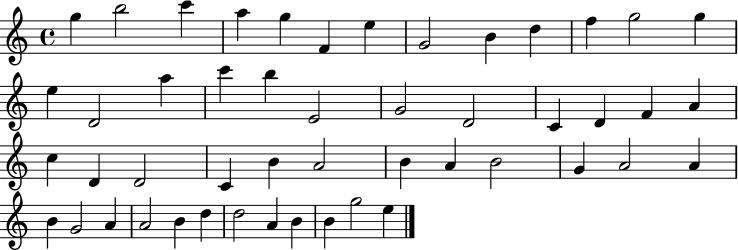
X:1
T:
M:C
L:1/8
K:C
g2 b4 c'2 | a2 g2 F2 e2 | G4 B2 d2 | f2 g4 g2 |
e2 D4 a2 | c'2 b2 E4 | G4 D4 | C2 D2 F2 A2 |
c2 D2 D4 | C2 B2 A4 | B2 A2 B4 | G2 A4 A2 |
B2 G4 A2 | A4 B2 d2 | d4 A2 B2 | B2 g4 e2 |]